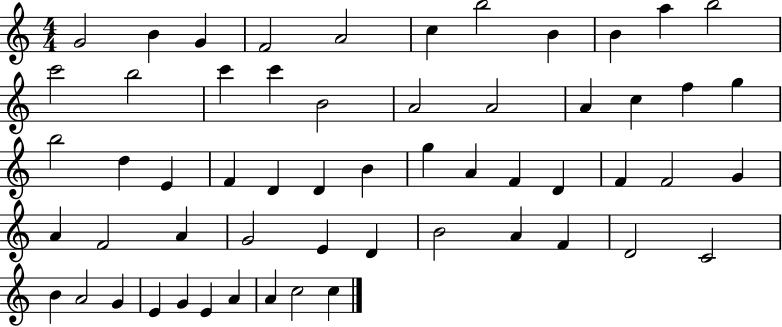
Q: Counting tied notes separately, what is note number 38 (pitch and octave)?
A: F4